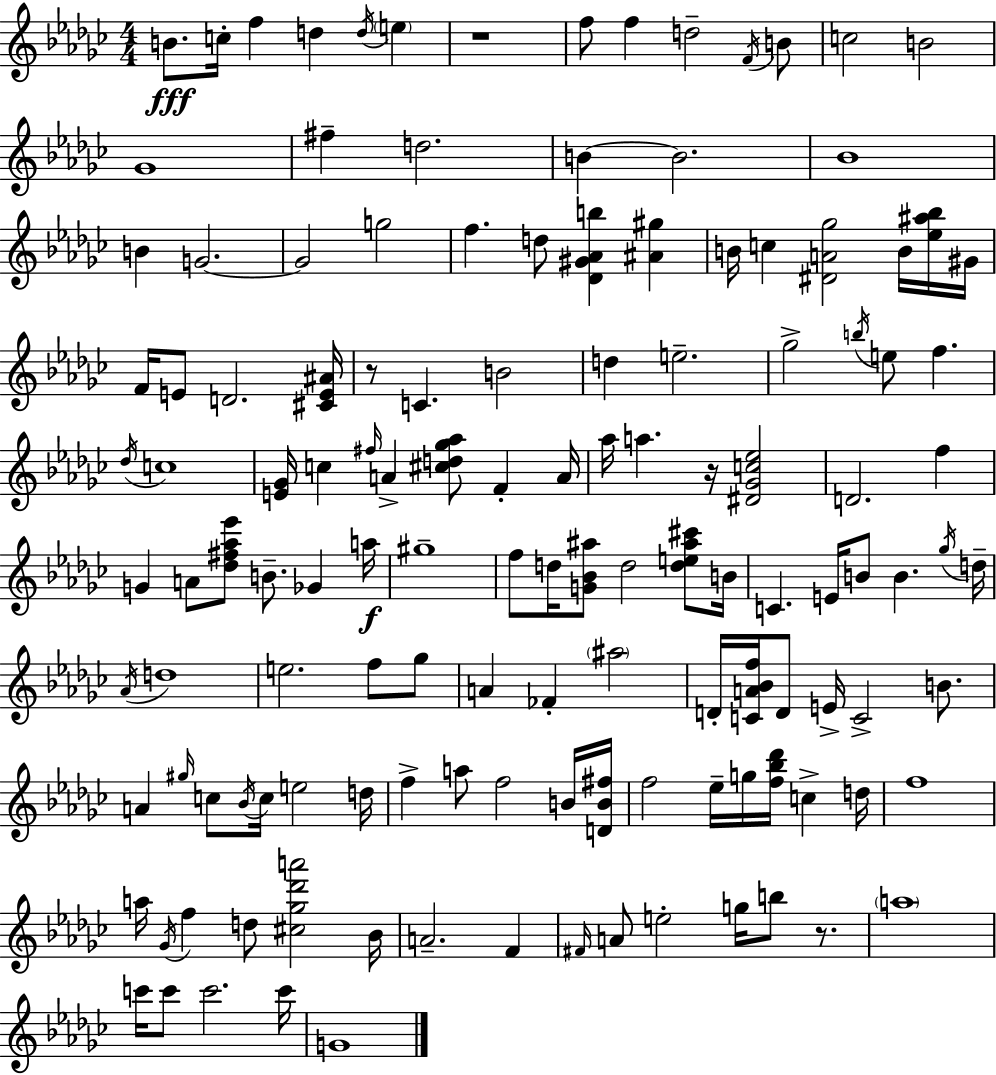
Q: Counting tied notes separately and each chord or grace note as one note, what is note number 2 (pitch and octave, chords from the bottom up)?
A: C5